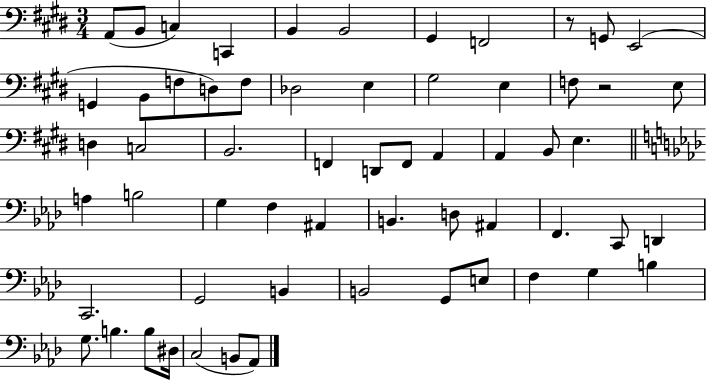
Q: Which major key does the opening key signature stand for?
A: E major